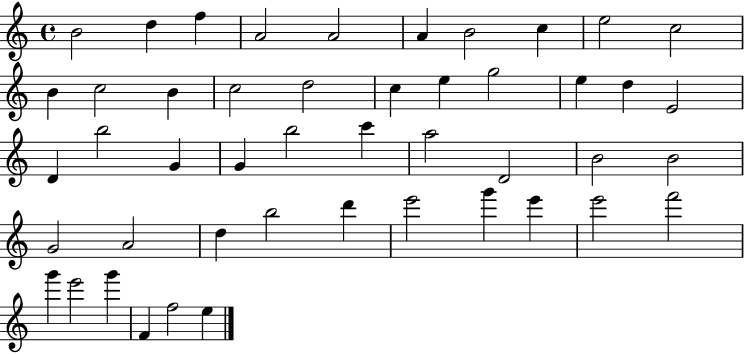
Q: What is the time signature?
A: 4/4